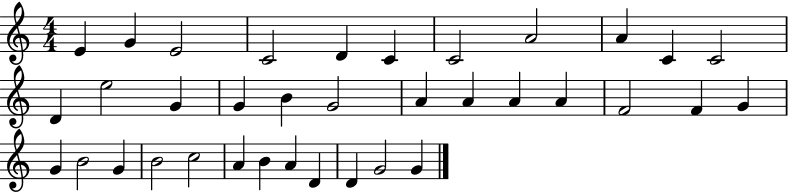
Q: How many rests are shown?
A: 0